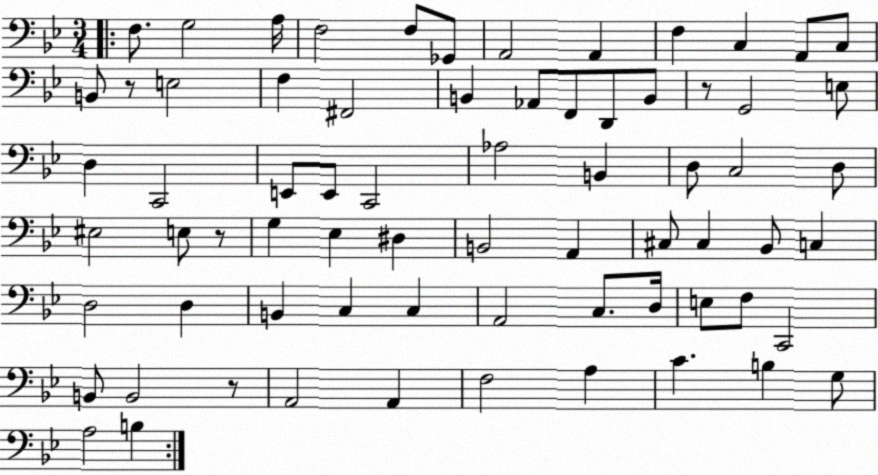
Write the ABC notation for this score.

X:1
T:
M:3/4
L:1/8
K:Bb clef=bass
|: F,3/2 G,4 A,/2 | F,4 F, _G,, | A,,4 A,,2 | F,2 C,2 A,, C, |
=B,, z =E,4 | F,2 ^F,,4 | =B,,2 _A,, F,, D,, =B,, | z G,,4 =E, |
D,2 C,,4 | =E,, =E,, C,,4 | _A,4 =B,,2 | D, C,4 D, |
^E,4 =E, z | G,2 E,2 ^D,2 | =B,,4 A,,2 | ^C, ^C,2 B,, =C,2 |
D,4 D,2 | =B,,2 C,2 C,2 | A,,4 C,3/2 D,/2 | =E, F, C,,4 |
=B,, =B,,4 z | A,,4 A,,2 | F,4 A,2 | C3 =B,2 G, |
A,4 =B,2 :|